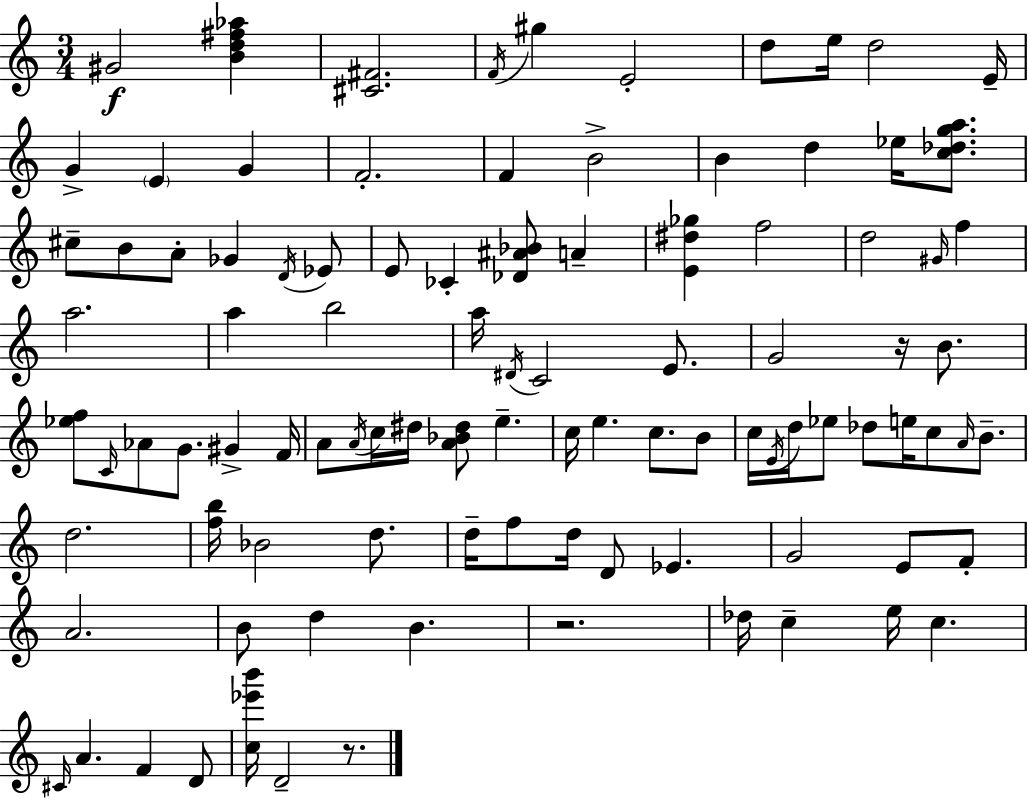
X:1
T:
M:3/4
L:1/8
K:Am
!f!^G4 [Bd^f_a]2 | [^C^F]6 | {/F/2} ^g2 .E4 | d e/2 d4 !tenuto!E/2 |
!accent!G2 E2 G2 | .F6 | F2 !accent!B4 | B2 d2 _e/2 [c_dga]3/2 |
!tenuto!^c B .A _G2 {/D/2} _E | E ._C2 [_D^A_B] !tenuto!=A2 | [E^d_g]2 f4 | d4 {^G/2} f2 |
a6 | a2 b4 | a/2 {/^D/2} C4 E3/2 | G4 z/2 B3/2 |
[_ef] {C/2} _A G3/2 !accent!^G2 F/2 | A {/A/2} c/2 ^d/2 [A_B^d] !tenuto!e3 | c/2 e3 c3/2 B | c/2 {/E/2} d/2 _e _d =e/2 c {A/2} !tenuto!B3/2 |
d6 | [fb]/2 _B4 d3/2 | !tenuto!d/2 f d/2 D _E3 | G4 E .F |
A6 | B d2 B3 | z6 | _d/2 !tenuto!c2 e/2 c3 |
{^C/2} A3 F2 D | [c_e'b']/2 !tenuto!D4 z3/2 |]